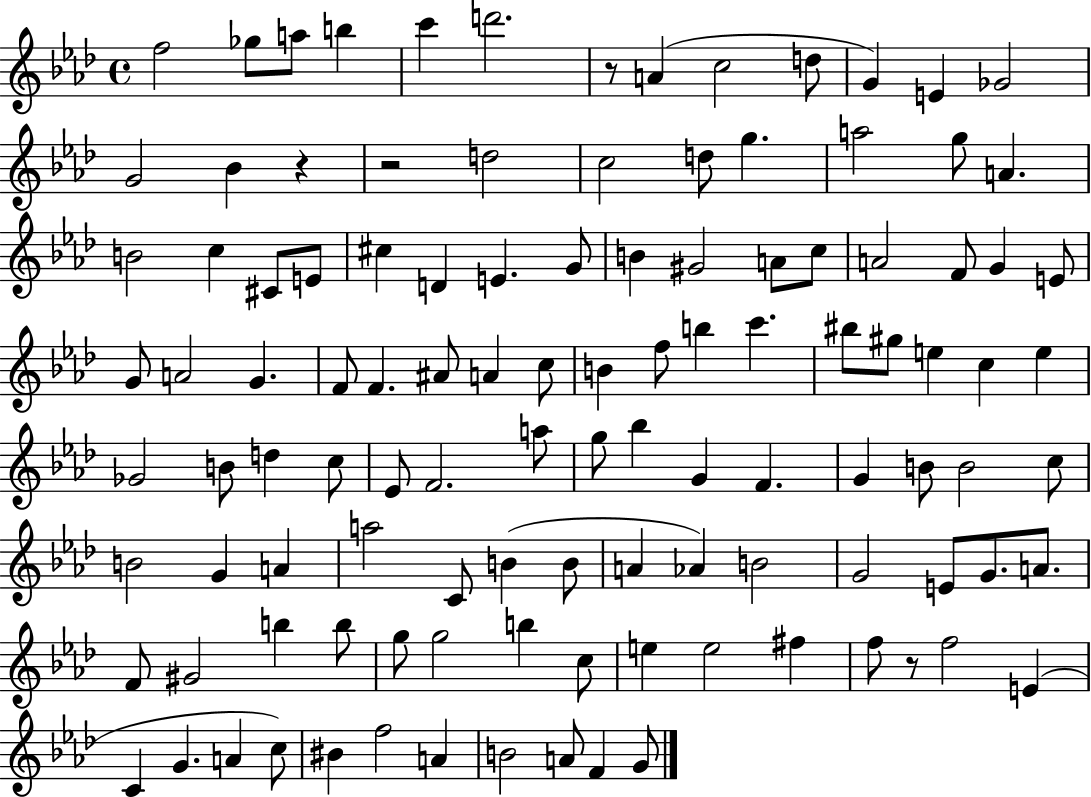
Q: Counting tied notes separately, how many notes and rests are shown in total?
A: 112